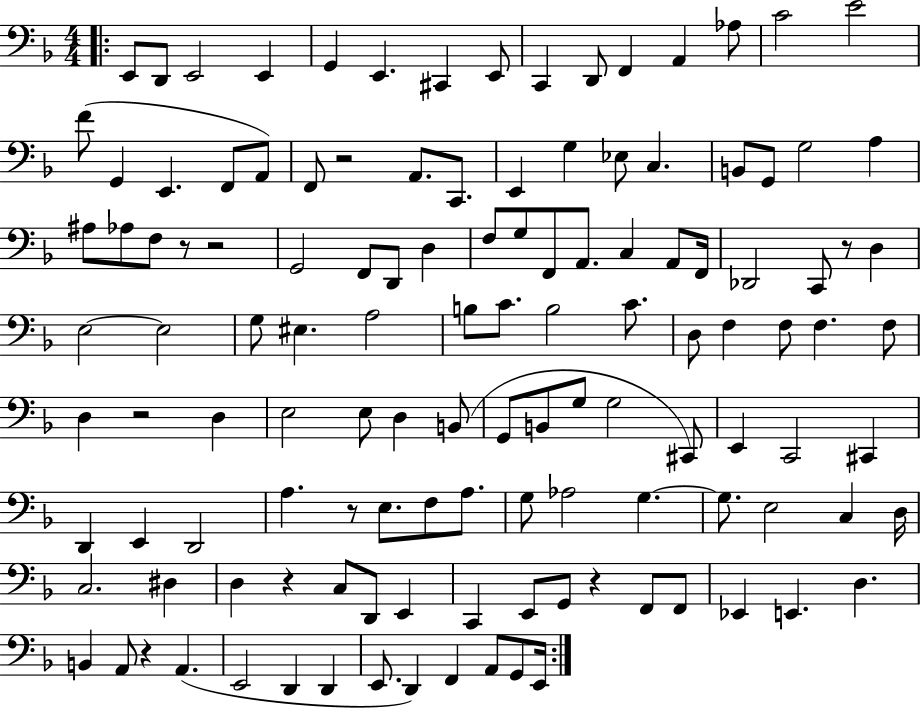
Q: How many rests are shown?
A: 9